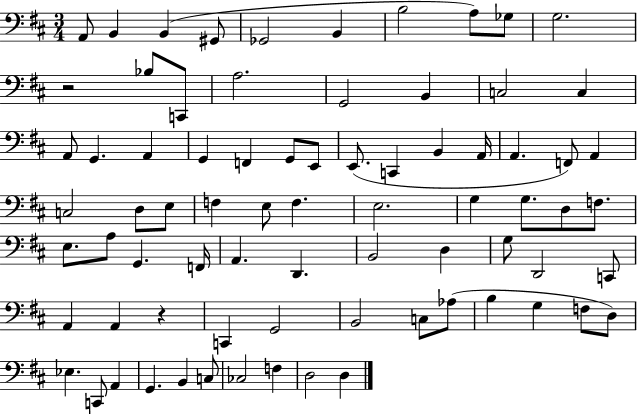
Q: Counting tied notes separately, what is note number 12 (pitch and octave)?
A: C2